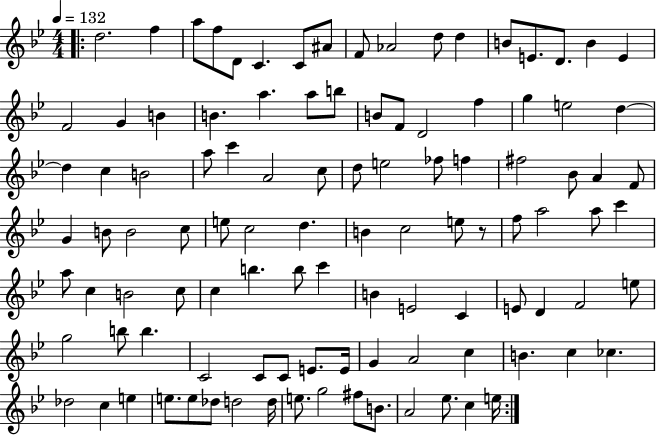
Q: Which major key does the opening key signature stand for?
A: Bb major